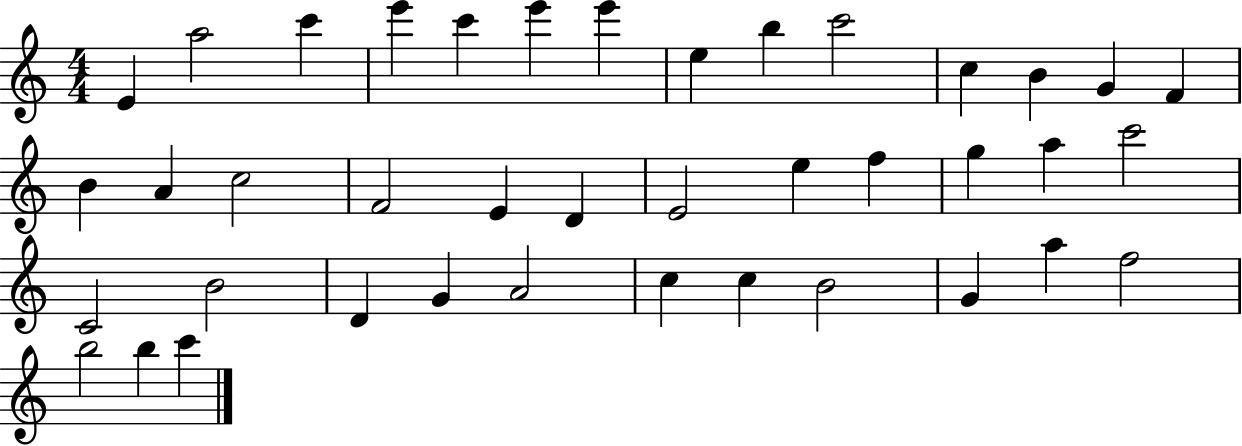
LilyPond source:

{
  \clef treble
  \numericTimeSignature
  \time 4/4
  \key c \major
  e'4 a''2 c'''4 | e'''4 c'''4 e'''4 e'''4 | e''4 b''4 c'''2 | c''4 b'4 g'4 f'4 | \break b'4 a'4 c''2 | f'2 e'4 d'4 | e'2 e''4 f''4 | g''4 a''4 c'''2 | \break c'2 b'2 | d'4 g'4 a'2 | c''4 c''4 b'2 | g'4 a''4 f''2 | \break b''2 b''4 c'''4 | \bar "|."
}